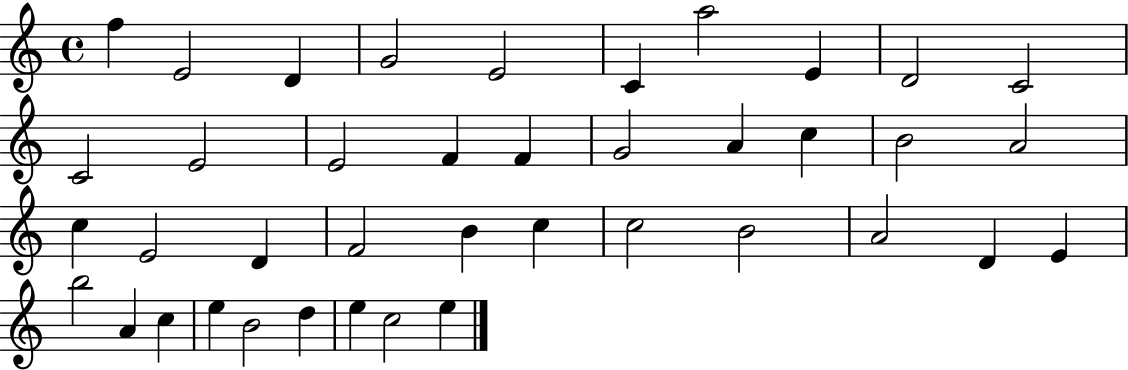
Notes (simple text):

F5/q E4/h D4/q G4/h E4/h C4/q A5/h E4/q D4/h C4/h C4/h E4/h E4/h F4/q F4/q G4/h A4/q C5/q B4/h A4/h C5/q E4/h D4/q F4/h B4/q C5/q C5/h B4/h A4/h D4/q E4/q B5/h A4/q C5/q E5/q B4/h D5/q E5/q C5/h E5/q